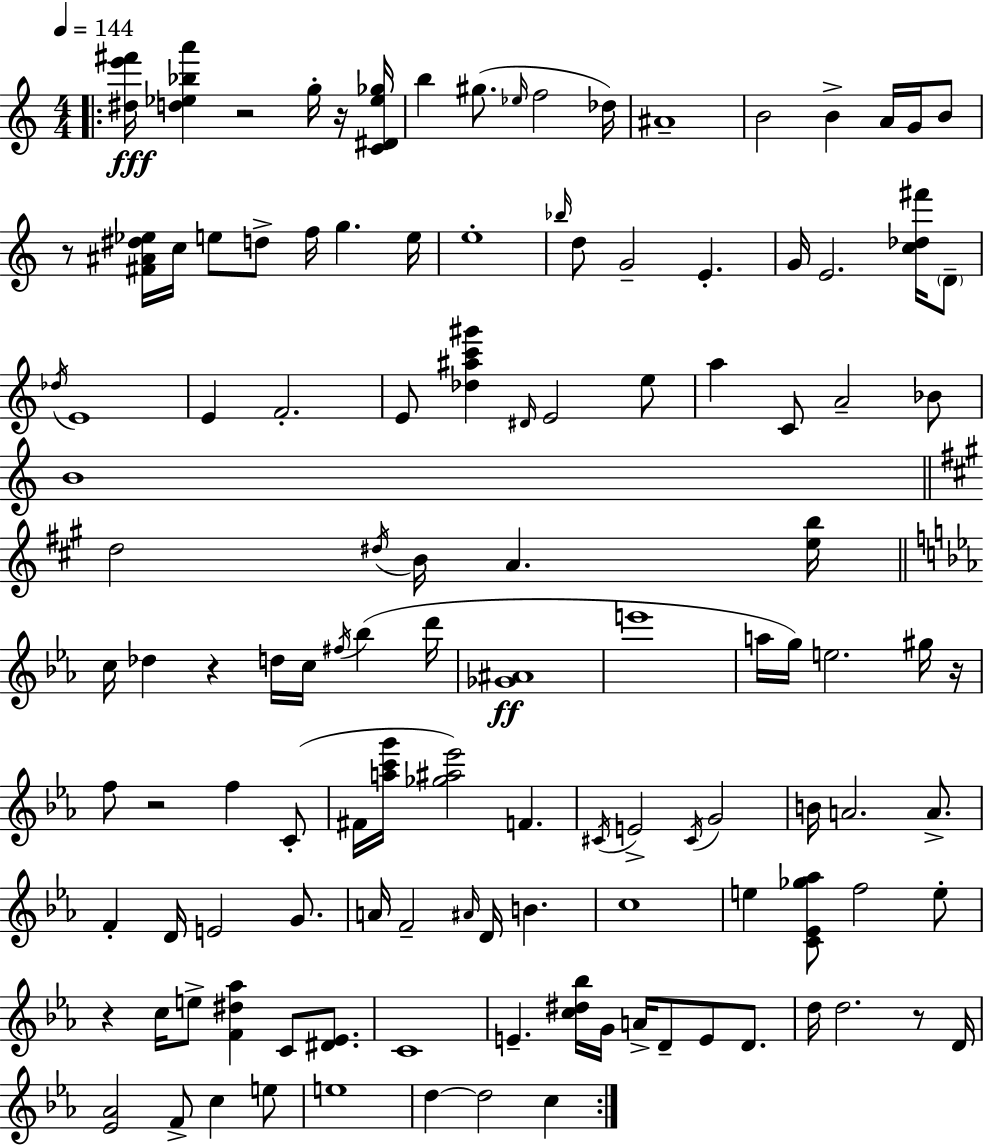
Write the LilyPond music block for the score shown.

{
  \clef treble
  \numericTimeSignature
  \time 4/4
  \key a \minor
  \tempo 4 = 144
  \repeat volta 2 { \bar ".|:" <dis'' e''' fis'''>16\fff <d'' ees'' bes'' a'''>4 r2 g''16-. r16 <c' dis' ees'' ges''>16 | b''4 gis''8.( \grace { ees''16 } f''2 des''16) | ais'1-- | b'2 b'4-> a'16 g'16 b'8 | \break r8 <fis' ais' dis'' ees''>16 c''16 e''8 d''8-> f''16 g''4. e''16 | e''1-. | \grace { bes''16 } d''8 g'2-- e'4.-. | g'16 e'2. <c'' des'' fis'''>16 \parenthesize d'8-- | \break \acciaccatura { des''16 } e'1 | e'4 f'2.-. | e'8 <des'' ais'' c''' gis'''>4 \grace { dis'16 } e'2 e''8 | a''4 c'8 a'2-- bes'8 | \break b'1 | \bar "||" \break \key a \major d''2 \acciaccatura { dis''16 } b'16 a'4. <e'' b''>16 | \bar "||" \break \key c \minor c''16 des''4 r4 d''16 c''16 \acciaccatura { fis''16 } bes''4( d'''16 | <ges' ais'>1\ff | e'''1 | a''16 g''16) e''2. gis''16 r16 | \break f''8 r2 f''4 c'8-.( | fis'16 <a'' c''' g'''>16 <ges'' ais'' ees'''>2) f'4. | \acciaccatura { cis'16 } e'2-> \acciaccatura { cis'16 } g'2 | b'16 a'2. a'8.-> | \break f'4-. d'16 e'2 g'8. | a'16 f'2-- \grace { ais'16 } d'16 b'4. | c''1 | e''4 <c' ees' ges'' aes''>8 f''2 e''8-. | \break r4 c''16 e''8-> <f' dis'' aes''>4 c'8 <dis' ees'>8. | c'1 | e'4.-- <c'' dis'' bes''>16 g'16 a'16-> d'8-- e'8 d'8. | d''16 d''2. r8 d'16 | \break <ees' aes'>2 f'8-> c''4 e''8 | e''1 | d''4~ d''2 c''4 | }
}